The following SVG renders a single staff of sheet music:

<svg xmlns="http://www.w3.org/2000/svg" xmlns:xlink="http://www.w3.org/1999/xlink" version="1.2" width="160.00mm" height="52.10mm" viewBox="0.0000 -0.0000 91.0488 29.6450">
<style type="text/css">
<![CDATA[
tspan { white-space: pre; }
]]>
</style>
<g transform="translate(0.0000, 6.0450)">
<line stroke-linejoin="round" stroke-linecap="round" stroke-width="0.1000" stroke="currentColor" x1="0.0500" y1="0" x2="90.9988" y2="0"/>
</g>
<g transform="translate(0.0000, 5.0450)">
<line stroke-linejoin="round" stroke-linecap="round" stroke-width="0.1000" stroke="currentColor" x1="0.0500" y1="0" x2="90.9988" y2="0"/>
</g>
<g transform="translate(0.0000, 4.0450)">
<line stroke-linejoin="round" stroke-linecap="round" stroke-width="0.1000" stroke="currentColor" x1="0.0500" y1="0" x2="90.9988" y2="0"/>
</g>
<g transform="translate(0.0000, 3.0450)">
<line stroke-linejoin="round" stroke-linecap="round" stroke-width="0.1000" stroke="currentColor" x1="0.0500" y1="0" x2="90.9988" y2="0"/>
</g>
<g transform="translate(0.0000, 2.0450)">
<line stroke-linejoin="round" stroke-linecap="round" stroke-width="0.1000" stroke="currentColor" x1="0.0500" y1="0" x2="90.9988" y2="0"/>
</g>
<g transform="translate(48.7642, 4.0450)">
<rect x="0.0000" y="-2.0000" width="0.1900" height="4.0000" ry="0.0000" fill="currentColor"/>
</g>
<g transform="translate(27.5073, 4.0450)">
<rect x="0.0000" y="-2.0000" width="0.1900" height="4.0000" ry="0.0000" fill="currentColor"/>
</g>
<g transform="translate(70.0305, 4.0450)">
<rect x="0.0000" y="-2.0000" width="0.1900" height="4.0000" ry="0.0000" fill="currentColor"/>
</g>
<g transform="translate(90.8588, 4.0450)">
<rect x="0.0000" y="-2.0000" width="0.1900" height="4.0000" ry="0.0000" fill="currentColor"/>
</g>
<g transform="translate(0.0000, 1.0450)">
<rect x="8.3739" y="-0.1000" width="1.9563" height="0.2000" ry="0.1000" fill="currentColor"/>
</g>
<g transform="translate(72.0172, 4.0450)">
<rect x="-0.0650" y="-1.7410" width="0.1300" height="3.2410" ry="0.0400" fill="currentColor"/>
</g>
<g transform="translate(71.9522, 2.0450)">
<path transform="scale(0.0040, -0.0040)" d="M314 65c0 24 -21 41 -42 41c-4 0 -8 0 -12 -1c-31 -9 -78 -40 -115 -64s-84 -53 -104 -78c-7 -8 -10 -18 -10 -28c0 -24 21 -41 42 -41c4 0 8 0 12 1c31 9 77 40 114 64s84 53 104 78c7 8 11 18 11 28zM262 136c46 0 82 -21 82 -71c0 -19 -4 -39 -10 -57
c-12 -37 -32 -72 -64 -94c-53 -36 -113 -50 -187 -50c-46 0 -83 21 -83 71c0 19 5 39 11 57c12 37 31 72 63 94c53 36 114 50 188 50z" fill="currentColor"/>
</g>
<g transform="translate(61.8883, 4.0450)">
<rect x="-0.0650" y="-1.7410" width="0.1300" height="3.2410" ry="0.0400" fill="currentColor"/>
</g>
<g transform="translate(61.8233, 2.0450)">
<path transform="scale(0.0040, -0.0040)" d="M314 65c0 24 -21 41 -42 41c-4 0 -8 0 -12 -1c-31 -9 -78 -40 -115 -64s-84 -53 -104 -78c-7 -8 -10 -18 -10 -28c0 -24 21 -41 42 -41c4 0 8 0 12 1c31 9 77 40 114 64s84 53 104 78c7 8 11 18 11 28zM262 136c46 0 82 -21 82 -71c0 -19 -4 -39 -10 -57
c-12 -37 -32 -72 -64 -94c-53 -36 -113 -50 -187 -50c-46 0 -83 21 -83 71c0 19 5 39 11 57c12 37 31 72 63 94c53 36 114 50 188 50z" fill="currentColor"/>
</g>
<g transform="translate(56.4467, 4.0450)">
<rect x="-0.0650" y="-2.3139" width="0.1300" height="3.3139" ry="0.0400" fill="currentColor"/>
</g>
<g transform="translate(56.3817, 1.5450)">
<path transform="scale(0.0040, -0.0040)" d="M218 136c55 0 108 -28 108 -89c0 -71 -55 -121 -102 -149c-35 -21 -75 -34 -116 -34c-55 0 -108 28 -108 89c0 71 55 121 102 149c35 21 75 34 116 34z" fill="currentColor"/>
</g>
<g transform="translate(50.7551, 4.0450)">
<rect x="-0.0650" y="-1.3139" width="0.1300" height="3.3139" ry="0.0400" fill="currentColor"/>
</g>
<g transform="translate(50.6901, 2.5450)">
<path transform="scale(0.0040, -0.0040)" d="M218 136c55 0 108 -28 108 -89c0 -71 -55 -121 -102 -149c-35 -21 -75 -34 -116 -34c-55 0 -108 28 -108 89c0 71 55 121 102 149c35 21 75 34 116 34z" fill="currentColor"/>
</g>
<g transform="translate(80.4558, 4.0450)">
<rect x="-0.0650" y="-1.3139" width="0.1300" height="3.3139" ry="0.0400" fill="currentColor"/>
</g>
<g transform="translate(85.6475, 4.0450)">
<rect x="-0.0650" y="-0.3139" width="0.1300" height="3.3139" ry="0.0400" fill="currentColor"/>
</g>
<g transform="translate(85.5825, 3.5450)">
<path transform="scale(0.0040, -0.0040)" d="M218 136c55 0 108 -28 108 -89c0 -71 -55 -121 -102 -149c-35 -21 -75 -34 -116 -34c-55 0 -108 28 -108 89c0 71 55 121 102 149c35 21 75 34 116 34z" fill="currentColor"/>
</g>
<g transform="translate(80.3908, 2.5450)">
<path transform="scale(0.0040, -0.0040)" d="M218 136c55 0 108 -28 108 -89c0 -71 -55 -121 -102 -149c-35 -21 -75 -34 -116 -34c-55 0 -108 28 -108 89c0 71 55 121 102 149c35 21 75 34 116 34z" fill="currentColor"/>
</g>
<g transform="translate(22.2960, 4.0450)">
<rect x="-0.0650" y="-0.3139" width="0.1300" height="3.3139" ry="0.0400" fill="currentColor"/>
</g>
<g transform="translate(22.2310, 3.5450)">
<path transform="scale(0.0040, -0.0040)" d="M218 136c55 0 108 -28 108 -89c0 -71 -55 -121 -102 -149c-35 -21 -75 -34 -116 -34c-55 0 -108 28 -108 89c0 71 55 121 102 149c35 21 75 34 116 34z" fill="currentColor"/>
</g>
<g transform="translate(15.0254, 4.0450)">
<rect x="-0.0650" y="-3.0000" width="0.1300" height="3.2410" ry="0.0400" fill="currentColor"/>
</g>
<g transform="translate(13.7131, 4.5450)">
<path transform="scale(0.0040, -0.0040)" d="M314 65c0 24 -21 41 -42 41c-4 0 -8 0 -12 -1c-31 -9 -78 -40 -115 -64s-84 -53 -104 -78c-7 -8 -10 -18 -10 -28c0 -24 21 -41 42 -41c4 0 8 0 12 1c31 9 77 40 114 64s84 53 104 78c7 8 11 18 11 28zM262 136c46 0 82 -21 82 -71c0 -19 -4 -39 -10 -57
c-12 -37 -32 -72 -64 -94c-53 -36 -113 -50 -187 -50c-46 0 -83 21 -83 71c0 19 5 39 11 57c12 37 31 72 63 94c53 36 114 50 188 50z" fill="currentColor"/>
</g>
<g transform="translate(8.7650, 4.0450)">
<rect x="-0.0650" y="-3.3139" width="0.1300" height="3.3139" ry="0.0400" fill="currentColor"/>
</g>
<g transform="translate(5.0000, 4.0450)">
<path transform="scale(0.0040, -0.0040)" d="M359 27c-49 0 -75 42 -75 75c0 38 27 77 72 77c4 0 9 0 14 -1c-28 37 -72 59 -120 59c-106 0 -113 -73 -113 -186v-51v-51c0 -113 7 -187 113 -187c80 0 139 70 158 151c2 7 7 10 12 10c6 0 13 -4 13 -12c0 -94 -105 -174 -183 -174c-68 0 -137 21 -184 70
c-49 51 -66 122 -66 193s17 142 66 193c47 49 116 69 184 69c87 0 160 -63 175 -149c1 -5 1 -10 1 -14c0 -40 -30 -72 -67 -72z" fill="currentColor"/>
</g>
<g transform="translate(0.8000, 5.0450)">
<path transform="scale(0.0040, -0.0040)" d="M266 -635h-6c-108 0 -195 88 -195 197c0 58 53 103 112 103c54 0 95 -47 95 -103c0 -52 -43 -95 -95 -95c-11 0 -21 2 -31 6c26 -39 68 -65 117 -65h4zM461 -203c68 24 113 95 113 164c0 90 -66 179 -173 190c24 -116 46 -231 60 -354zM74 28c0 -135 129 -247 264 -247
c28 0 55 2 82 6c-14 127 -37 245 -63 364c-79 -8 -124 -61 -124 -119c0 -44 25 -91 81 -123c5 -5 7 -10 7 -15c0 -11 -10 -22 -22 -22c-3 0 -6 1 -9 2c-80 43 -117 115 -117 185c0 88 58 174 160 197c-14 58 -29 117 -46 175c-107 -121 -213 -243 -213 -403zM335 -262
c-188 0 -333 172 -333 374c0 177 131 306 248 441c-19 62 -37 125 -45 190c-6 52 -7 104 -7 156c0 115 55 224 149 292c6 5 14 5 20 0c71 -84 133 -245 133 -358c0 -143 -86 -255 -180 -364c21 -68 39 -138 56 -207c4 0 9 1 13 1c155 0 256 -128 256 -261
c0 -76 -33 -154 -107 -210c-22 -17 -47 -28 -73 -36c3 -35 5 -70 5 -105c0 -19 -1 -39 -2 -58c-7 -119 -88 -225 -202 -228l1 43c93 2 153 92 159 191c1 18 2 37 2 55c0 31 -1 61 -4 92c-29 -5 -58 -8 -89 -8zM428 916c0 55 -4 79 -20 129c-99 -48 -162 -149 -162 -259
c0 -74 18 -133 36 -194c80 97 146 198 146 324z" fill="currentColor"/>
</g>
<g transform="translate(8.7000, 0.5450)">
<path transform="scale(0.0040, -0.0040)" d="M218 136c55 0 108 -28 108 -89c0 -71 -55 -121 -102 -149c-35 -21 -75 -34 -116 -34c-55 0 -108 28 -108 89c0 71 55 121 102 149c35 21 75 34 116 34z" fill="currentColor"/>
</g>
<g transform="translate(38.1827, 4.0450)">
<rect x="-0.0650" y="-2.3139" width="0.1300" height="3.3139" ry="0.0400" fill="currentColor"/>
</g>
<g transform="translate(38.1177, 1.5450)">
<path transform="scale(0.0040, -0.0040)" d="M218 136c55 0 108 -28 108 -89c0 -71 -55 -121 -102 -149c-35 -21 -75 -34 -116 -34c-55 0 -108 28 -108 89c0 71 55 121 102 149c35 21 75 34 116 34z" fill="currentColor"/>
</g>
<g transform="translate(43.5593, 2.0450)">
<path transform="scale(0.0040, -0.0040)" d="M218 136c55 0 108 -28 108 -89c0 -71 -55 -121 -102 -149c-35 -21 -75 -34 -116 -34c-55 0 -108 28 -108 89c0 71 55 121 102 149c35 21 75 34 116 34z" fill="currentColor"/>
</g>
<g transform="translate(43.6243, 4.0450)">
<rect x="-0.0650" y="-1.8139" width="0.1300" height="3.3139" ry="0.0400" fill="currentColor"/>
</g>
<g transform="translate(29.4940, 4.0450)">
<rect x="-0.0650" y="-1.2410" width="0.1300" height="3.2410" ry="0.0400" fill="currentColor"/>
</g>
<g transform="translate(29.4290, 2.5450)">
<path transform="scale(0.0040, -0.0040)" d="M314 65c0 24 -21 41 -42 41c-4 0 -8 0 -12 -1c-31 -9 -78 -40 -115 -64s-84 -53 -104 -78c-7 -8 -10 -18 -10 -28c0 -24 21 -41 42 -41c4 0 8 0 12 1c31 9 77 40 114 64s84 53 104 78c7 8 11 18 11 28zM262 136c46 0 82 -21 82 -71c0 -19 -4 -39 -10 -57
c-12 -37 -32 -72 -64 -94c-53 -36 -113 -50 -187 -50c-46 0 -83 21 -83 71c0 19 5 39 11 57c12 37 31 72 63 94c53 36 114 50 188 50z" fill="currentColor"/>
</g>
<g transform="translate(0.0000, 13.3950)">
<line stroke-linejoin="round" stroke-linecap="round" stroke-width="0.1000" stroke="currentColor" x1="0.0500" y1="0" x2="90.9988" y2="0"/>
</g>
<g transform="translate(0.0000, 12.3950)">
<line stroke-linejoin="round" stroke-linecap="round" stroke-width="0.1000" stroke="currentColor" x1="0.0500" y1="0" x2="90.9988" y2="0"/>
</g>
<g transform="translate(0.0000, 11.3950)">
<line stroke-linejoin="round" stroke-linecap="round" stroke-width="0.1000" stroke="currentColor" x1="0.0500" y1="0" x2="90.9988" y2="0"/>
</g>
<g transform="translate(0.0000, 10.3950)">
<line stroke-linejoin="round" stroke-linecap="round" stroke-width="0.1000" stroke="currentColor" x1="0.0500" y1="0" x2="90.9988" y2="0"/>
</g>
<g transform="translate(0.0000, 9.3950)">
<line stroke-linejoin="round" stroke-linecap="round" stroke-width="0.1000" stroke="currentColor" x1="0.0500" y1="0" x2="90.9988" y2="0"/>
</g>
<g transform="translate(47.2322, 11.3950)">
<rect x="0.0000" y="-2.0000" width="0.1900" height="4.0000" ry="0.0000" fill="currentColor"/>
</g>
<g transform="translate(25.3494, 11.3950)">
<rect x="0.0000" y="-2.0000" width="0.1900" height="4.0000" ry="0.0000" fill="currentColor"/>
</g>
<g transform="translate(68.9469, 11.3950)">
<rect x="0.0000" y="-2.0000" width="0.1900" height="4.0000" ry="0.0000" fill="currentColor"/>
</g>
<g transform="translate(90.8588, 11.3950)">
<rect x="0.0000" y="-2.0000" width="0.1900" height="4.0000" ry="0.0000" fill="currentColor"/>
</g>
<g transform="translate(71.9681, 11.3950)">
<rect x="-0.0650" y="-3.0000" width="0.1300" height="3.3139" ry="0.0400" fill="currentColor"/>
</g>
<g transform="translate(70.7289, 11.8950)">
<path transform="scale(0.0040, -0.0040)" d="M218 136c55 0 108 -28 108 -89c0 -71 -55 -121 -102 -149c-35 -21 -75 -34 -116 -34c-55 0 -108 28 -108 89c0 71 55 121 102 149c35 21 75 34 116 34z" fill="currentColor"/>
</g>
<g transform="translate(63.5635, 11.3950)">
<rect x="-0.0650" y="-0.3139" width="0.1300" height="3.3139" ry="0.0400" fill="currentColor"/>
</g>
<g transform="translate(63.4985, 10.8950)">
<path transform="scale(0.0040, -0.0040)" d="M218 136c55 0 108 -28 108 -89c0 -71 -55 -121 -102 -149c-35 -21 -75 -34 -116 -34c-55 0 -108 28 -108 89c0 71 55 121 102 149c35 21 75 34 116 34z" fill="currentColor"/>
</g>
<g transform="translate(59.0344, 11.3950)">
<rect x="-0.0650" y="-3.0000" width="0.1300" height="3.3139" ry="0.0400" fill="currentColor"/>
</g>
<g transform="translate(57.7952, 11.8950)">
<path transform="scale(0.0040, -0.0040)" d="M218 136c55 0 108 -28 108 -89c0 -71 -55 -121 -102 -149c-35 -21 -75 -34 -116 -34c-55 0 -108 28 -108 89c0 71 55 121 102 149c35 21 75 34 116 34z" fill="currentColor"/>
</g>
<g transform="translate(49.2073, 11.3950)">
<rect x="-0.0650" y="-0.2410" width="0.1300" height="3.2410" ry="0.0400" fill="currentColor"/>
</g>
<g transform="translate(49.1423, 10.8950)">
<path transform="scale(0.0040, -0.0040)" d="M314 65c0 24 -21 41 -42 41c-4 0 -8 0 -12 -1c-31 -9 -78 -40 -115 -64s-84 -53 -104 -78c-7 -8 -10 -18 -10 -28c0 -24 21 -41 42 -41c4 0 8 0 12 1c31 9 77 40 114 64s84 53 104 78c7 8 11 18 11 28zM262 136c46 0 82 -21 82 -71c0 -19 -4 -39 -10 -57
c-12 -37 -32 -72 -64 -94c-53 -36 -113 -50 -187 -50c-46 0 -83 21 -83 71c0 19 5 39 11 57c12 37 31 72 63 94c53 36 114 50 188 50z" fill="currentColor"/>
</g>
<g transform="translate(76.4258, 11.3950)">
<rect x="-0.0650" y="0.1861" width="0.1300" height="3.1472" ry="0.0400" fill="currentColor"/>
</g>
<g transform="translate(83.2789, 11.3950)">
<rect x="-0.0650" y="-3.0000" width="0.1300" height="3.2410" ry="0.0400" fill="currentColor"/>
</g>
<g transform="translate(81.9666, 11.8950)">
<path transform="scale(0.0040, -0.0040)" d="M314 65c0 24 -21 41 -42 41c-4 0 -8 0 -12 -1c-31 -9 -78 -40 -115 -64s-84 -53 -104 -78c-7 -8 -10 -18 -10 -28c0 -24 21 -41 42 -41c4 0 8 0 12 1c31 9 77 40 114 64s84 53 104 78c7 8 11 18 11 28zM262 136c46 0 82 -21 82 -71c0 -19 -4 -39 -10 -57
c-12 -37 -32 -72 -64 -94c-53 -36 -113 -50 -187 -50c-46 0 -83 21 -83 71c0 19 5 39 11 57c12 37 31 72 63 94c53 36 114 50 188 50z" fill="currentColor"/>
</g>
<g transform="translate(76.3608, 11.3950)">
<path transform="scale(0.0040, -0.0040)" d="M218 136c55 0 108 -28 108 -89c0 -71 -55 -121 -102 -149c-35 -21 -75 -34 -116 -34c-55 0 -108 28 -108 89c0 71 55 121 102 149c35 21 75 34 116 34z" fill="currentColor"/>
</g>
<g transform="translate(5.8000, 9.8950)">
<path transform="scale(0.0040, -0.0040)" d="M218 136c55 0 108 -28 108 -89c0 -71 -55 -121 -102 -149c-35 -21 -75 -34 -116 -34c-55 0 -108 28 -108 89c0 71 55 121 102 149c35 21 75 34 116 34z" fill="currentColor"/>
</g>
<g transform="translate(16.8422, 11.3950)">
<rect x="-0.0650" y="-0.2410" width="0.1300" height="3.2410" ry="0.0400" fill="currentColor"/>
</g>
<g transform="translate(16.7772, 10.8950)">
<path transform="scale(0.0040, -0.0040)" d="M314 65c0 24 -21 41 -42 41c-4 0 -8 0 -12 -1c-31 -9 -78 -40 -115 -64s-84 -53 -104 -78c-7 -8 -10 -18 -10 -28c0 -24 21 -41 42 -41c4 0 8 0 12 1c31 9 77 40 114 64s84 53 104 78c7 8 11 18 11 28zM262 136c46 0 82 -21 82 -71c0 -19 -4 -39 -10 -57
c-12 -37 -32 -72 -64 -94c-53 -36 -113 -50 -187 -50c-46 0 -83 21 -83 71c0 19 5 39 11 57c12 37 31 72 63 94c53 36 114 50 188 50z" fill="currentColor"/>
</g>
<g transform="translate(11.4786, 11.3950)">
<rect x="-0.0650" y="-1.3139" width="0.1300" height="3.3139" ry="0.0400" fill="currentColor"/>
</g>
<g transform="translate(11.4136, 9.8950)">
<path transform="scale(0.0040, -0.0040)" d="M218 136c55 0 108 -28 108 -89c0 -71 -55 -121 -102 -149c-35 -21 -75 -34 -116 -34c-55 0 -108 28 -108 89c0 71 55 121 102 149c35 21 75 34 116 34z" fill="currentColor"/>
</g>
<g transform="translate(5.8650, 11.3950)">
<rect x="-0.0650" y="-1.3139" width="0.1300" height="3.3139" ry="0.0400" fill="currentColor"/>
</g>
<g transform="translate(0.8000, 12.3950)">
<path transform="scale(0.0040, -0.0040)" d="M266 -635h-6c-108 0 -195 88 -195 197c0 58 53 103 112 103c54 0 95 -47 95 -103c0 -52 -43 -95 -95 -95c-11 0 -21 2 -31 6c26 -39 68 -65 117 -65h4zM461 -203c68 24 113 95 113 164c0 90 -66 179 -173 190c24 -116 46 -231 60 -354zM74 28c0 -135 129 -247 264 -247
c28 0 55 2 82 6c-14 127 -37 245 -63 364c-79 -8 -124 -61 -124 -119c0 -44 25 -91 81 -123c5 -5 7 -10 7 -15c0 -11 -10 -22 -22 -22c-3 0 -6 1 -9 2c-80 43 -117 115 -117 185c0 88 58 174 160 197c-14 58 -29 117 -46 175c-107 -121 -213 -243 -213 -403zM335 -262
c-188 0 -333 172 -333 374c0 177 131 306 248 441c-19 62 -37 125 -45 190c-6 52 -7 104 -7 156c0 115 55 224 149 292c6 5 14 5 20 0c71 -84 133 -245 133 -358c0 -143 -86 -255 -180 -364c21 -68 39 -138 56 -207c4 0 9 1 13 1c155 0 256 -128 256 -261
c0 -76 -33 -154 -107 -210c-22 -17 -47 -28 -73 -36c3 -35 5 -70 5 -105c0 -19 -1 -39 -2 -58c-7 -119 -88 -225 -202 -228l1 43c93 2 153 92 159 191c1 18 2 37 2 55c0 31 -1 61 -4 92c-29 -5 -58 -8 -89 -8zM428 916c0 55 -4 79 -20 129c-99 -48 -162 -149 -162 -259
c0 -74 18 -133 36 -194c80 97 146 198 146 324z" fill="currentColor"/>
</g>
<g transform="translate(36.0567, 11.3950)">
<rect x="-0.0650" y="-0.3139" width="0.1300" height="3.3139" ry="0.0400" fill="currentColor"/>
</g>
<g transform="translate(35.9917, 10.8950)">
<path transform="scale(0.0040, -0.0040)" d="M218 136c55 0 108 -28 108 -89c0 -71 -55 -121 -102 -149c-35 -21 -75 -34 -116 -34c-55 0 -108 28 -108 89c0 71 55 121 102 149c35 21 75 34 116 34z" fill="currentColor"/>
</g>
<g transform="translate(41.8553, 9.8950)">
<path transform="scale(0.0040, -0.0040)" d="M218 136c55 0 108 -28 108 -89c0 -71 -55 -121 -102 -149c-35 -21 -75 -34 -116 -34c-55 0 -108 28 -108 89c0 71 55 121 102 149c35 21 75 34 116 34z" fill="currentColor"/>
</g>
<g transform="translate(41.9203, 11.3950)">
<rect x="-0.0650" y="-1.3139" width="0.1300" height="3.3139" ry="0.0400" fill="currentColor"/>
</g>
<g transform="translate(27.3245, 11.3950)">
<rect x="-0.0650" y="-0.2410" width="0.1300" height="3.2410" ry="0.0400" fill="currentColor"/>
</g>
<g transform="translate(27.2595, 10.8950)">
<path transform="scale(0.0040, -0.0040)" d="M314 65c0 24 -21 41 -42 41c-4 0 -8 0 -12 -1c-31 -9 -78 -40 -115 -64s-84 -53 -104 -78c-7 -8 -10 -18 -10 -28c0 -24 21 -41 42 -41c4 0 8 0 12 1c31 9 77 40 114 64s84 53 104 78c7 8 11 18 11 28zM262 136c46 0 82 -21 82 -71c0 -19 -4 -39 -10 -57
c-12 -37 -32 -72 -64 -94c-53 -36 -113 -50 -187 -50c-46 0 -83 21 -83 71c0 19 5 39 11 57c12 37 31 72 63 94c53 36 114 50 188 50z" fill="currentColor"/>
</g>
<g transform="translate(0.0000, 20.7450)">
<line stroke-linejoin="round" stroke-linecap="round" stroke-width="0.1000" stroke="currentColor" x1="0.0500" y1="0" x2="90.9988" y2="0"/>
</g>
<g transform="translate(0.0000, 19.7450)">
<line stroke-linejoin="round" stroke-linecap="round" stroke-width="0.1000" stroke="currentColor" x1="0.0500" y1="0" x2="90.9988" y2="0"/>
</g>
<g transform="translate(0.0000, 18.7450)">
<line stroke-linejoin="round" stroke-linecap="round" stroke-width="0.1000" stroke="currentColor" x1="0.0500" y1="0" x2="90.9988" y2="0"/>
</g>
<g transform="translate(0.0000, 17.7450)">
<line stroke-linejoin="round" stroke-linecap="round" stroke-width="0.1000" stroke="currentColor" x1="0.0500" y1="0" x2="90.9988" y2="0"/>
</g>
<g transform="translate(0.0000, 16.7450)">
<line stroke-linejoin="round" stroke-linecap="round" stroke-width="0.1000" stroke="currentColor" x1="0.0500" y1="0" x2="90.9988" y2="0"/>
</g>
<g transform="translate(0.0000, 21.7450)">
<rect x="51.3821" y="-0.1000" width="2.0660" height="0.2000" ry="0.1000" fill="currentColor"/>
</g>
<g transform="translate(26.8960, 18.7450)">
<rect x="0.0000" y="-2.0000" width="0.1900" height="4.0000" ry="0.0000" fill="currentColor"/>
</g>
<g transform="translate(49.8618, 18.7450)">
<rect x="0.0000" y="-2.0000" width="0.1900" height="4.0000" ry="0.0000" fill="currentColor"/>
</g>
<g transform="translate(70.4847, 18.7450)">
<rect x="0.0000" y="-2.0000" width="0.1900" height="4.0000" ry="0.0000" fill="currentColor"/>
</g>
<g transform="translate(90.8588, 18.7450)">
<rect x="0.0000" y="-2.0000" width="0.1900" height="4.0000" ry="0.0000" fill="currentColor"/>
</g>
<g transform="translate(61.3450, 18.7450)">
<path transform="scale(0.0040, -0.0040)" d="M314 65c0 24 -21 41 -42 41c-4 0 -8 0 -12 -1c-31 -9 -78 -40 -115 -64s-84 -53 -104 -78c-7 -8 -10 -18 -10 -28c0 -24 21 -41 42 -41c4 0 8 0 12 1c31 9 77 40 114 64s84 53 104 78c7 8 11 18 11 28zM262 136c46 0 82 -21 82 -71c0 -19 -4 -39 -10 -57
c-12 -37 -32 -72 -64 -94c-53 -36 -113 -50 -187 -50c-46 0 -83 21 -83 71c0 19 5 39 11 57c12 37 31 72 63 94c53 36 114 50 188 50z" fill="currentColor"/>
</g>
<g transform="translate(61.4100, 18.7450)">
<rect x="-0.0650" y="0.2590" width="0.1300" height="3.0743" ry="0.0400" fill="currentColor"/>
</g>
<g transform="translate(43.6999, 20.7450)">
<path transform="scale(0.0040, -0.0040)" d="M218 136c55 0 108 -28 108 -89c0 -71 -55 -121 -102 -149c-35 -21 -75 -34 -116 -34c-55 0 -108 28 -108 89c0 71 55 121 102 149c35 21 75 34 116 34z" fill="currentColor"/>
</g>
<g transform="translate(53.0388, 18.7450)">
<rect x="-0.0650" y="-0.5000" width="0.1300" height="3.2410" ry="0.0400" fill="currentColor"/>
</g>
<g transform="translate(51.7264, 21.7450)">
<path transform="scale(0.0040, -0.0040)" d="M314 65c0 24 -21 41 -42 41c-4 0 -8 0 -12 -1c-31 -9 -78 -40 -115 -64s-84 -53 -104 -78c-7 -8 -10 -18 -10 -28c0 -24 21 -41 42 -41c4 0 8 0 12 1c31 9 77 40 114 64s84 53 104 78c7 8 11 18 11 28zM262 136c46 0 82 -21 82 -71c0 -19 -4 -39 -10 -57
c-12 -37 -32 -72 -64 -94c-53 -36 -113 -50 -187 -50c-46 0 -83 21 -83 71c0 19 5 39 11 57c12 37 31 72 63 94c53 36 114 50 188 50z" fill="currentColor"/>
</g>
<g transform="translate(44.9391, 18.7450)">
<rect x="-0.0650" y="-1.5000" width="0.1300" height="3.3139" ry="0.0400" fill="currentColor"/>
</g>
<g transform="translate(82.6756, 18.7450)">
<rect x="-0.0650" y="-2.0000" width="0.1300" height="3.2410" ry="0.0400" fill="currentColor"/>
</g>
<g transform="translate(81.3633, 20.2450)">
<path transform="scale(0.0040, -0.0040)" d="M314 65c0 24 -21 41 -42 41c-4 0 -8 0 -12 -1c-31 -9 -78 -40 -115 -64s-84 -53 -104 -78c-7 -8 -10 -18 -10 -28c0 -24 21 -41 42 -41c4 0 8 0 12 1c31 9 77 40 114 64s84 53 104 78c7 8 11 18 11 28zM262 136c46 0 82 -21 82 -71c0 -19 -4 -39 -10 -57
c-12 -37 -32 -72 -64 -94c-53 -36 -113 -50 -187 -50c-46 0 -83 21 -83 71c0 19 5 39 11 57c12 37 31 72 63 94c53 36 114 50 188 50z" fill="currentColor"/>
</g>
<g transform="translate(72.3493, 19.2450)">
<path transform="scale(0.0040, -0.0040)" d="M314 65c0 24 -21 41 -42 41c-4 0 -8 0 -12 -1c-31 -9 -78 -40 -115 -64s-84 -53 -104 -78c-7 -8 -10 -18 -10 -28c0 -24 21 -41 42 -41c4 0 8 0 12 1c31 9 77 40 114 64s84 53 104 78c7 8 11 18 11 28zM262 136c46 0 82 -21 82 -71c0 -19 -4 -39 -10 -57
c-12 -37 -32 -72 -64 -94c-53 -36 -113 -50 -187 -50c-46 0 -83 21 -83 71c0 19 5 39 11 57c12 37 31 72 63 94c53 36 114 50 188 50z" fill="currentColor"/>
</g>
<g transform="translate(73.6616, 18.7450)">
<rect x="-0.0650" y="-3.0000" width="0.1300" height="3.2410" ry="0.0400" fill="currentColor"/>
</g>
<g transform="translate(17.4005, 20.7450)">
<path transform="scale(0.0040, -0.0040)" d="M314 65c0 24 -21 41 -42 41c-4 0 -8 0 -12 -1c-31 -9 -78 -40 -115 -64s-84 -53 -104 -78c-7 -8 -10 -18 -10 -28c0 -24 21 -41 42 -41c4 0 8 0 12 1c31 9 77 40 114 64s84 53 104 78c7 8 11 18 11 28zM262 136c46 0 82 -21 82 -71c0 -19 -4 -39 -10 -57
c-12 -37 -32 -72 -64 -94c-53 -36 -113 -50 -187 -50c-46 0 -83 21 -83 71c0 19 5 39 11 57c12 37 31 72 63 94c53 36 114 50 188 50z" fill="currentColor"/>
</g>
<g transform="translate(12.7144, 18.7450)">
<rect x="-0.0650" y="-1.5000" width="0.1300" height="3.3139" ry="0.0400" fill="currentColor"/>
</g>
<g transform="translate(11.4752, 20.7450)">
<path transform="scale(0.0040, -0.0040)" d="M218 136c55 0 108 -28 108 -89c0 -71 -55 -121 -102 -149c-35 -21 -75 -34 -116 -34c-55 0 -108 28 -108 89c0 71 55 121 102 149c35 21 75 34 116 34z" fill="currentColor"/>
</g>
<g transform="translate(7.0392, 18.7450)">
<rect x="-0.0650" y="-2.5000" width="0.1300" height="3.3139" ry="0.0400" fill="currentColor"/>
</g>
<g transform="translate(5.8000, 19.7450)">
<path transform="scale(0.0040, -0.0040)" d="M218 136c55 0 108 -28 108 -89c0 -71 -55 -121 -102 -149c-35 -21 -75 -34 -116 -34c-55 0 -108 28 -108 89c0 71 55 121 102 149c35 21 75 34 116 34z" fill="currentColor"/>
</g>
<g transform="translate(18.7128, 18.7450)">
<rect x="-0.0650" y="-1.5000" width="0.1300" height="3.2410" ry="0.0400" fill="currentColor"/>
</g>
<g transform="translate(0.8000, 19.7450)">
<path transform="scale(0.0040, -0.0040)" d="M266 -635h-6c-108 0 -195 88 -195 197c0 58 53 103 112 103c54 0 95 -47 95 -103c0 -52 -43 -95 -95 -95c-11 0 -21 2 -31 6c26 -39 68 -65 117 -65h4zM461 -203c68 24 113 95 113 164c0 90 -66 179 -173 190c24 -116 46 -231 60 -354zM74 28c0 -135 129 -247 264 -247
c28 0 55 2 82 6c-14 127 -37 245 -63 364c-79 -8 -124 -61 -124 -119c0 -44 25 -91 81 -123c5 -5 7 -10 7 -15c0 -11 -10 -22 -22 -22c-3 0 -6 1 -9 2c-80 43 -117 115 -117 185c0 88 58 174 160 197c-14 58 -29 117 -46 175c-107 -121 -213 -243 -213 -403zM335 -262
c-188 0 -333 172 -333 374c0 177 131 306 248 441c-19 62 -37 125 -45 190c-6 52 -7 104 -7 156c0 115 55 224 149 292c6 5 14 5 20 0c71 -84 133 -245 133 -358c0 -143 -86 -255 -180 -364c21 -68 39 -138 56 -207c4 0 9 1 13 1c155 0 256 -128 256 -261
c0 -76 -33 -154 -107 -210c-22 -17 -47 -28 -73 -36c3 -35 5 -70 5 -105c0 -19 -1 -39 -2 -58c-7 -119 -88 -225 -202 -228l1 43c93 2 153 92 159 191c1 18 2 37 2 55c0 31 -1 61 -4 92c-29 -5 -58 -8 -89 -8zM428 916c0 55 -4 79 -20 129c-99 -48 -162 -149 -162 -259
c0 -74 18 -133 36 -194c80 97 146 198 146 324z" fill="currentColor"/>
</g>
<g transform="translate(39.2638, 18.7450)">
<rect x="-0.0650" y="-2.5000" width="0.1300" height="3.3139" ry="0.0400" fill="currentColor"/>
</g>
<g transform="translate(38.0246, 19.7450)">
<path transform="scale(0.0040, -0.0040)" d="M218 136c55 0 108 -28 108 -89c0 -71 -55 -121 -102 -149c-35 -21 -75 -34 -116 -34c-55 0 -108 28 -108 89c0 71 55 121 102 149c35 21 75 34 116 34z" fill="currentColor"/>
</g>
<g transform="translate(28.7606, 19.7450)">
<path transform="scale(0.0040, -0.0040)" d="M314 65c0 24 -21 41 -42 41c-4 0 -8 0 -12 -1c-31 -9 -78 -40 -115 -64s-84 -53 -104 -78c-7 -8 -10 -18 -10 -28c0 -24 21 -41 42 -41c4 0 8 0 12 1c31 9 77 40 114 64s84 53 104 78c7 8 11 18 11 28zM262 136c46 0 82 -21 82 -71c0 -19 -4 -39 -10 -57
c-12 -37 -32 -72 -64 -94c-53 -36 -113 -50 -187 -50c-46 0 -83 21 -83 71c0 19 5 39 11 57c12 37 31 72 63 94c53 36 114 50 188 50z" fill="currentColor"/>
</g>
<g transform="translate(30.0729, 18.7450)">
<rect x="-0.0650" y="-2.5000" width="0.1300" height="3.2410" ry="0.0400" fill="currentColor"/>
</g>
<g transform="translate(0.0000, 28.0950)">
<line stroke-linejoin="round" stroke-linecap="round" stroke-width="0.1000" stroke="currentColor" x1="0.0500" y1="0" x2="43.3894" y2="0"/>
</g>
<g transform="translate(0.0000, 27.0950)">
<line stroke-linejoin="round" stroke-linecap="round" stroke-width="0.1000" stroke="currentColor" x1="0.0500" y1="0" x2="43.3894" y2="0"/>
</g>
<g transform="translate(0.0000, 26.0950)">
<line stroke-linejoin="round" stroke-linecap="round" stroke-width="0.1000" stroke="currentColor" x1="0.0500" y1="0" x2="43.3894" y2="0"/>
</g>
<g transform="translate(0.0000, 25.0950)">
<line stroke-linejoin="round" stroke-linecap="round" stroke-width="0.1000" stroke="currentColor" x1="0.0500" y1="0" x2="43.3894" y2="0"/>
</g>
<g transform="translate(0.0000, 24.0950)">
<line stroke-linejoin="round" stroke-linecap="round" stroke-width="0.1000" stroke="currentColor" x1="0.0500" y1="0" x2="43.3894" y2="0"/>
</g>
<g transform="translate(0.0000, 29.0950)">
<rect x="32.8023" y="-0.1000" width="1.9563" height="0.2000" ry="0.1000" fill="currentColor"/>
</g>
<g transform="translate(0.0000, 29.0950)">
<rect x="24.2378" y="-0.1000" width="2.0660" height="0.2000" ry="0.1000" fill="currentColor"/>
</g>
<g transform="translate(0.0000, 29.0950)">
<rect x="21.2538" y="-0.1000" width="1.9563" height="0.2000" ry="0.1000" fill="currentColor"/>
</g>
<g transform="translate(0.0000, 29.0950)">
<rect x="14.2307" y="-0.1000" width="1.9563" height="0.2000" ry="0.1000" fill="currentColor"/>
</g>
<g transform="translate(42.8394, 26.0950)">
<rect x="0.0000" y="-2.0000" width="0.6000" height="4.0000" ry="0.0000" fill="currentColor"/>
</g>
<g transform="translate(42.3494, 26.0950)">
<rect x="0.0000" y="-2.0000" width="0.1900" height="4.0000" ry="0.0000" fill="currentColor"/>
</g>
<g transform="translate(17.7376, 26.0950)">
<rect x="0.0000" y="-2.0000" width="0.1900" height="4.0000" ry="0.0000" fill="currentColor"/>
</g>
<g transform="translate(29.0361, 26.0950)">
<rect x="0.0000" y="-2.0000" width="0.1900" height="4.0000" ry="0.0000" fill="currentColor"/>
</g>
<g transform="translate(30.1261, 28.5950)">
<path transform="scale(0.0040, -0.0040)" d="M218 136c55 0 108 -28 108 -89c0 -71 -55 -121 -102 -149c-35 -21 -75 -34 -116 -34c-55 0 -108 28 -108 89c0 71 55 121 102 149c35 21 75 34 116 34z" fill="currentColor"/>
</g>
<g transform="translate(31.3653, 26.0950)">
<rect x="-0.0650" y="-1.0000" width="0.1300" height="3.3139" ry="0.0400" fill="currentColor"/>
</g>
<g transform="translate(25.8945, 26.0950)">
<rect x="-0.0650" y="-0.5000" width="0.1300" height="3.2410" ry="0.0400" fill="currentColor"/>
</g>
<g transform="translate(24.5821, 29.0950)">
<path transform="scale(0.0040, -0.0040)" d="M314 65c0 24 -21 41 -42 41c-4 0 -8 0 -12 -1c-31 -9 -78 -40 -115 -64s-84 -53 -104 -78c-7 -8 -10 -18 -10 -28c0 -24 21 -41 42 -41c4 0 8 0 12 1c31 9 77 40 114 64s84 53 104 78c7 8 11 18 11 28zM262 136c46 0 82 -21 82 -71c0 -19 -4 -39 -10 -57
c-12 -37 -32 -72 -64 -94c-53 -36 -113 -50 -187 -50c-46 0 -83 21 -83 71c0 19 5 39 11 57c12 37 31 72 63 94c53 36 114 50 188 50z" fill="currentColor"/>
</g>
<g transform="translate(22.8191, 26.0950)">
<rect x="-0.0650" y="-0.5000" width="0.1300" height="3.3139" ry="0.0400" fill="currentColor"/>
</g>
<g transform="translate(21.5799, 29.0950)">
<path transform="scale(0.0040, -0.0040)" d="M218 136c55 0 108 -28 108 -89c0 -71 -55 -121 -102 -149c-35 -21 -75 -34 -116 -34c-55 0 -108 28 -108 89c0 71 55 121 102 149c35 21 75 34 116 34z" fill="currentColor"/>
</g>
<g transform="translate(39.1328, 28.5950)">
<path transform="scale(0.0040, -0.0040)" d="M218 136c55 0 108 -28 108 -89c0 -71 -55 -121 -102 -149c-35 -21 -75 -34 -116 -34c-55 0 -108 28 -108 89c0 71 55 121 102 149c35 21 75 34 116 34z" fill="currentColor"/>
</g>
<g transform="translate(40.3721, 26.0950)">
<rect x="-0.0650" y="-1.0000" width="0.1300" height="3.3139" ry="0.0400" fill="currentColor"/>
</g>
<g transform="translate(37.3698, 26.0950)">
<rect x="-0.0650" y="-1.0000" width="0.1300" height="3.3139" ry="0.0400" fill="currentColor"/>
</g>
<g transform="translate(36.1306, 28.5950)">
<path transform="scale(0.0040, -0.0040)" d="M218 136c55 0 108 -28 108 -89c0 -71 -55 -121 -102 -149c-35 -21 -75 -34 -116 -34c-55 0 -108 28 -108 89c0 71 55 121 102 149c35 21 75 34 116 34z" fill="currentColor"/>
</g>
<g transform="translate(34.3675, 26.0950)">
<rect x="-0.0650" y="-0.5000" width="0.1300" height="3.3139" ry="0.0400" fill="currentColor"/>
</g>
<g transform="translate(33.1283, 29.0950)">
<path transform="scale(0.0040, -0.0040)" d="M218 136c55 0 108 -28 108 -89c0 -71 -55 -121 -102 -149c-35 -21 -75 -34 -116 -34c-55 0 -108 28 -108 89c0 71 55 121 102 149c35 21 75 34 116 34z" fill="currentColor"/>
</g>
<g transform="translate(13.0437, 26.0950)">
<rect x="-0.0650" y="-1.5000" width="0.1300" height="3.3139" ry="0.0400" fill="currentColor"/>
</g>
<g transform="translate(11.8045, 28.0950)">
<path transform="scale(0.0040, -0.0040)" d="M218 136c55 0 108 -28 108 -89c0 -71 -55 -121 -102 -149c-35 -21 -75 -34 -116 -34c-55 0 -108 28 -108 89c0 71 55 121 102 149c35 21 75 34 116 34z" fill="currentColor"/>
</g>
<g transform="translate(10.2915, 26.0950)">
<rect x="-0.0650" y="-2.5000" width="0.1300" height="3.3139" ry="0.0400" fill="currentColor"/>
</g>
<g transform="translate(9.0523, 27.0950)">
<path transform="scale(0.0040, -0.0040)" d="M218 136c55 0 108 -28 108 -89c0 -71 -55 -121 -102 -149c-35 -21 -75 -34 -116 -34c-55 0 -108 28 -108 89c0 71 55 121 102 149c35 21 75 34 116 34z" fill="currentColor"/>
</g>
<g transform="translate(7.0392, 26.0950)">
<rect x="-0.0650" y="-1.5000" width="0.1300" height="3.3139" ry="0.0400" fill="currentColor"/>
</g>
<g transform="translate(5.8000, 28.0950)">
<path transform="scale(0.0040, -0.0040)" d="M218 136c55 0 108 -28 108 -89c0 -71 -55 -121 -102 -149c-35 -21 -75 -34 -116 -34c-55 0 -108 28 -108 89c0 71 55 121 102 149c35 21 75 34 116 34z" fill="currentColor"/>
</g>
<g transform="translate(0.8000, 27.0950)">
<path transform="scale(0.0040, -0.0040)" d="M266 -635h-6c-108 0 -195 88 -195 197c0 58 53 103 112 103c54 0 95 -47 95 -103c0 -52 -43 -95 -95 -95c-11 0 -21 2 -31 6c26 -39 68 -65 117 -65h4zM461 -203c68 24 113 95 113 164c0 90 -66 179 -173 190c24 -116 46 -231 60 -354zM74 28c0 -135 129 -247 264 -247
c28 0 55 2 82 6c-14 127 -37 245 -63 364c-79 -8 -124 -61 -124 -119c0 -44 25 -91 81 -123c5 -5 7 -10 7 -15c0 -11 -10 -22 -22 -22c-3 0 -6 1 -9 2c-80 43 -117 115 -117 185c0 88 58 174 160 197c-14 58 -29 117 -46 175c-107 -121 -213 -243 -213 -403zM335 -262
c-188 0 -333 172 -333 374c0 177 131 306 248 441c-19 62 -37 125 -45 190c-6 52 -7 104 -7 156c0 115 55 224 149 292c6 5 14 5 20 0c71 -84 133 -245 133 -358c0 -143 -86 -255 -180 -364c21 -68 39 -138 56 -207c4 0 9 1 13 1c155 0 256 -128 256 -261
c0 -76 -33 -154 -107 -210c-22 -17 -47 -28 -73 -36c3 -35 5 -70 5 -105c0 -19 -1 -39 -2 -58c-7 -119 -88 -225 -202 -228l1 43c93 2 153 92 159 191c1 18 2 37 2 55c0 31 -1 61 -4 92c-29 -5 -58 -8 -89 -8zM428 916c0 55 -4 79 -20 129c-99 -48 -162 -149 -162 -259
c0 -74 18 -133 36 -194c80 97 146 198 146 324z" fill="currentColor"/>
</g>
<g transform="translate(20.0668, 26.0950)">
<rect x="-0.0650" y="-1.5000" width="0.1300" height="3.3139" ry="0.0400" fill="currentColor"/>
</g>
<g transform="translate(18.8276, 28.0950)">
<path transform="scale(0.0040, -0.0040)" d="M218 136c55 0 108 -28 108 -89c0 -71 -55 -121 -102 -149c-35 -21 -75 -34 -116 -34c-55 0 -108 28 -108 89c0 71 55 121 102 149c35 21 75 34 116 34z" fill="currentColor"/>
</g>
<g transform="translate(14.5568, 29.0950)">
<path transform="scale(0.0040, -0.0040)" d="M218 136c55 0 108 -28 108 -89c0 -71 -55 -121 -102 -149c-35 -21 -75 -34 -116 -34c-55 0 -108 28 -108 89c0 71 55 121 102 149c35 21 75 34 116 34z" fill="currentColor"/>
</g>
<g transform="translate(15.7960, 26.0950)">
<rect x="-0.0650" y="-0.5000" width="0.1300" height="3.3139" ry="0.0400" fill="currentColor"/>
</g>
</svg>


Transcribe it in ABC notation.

X:1
T:
M:C
L:1/8
K:C
b2 A4 c2 | e4 g2 f2 | e2 g2 f4 | f4 e2 c2 |
e2 e2 c4 | c4 c2 e2 | c4 A2 c2 | A2 B2 A4 |
G2 E2 E4 | G4 G2 E2 | C4 B4 | A4 F4 |
E2 G2 E2 C2 | E2 C2 C4 | D2 C2 D2 D2 |]